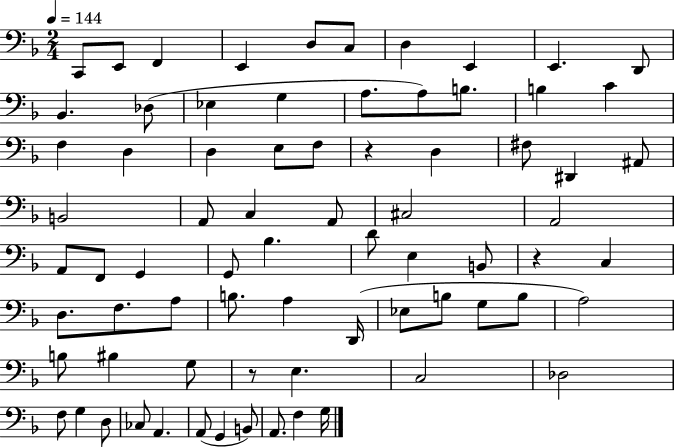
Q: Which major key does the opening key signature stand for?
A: F major